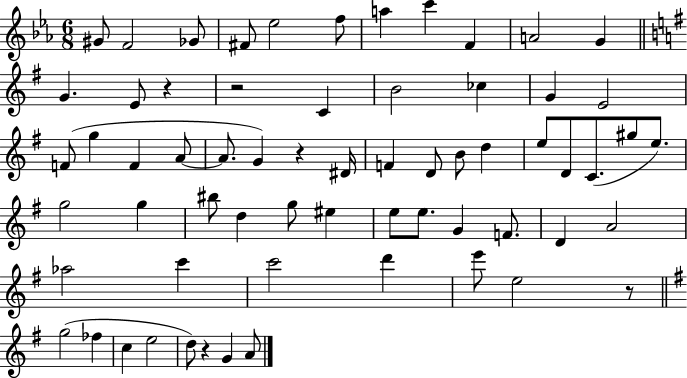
G#4/e F4/h Gb4/e F#4/e Eb5/h F5/e A5/q C6/q F4/q A4/h G4/q G4/q. E4/e R/q R/h C4/q B4/h Cb5/q G4/q E4/h F4/e G5/q F4/q A4/e A4/e. G4/q R/q D#4/s F4/q D4/e B4/e D5/q E5/e D4/e C4/e. G#5/e E5/e. G5/h G5/q B#5/e D5/q G5/e E#5/q E5/e E5/e. G4/q F4/e. D4/q A4/h Ab5/h C6/q C6/h D6/q E6/e E5/h R/e G5/h Fb5/q C5/q E5/h D5/e R/q G4/q A4/e